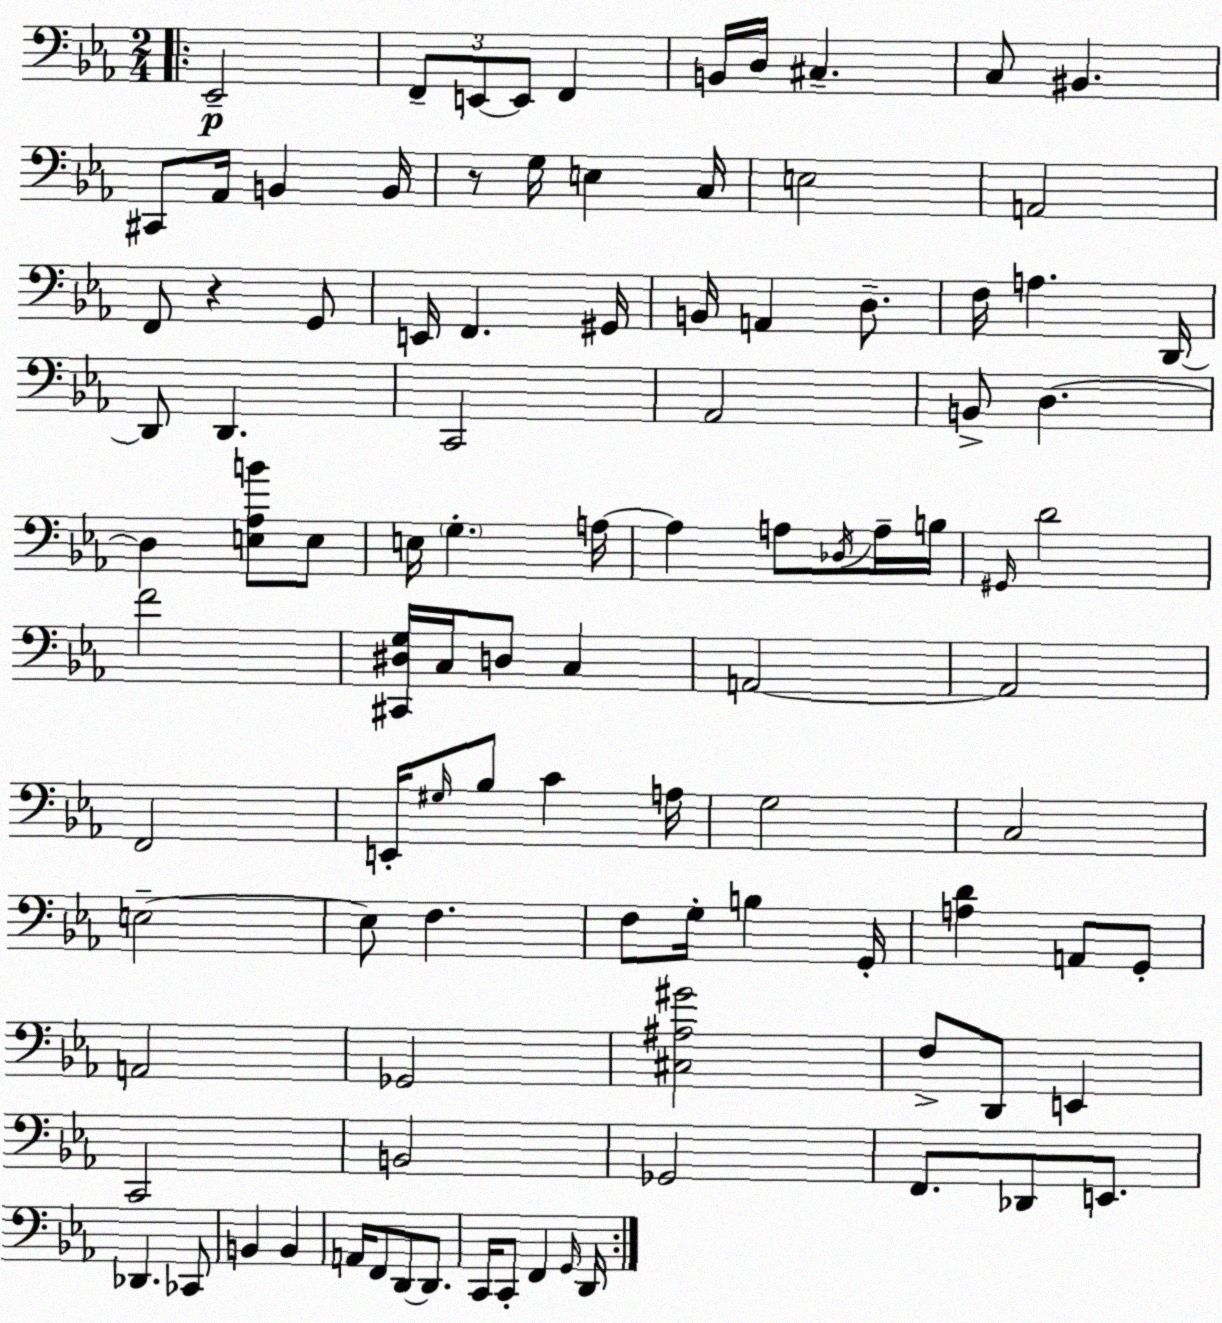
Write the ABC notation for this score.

X:1
T:
M:2/4
L:1/8
K:Eb clef=bass
|: !p!!tenuto!E,,4 | (3!tenuto!F,, =E,,- =E,, F,,2 | =B,,/2 D,/2 !tenuto!^C,3 | C, ^B,,3 |
^C,, A,,/2 =B,,2 =B,,/2 | z G,/2 =E,2 C,/2 | =E,4 | =A,,4 |
F,, z2 G,, | =E,,/2 F,,3 ^G,,/2 | =B,,/2 =A,,2 !tenuto!D,3/2 | F,/2 =A,3 D,,/2- |
D,, D,,3 | C,,4 | A,,4 | !accent!=B,, D,3- |
D,2 [=E,A,=B] =E, | =E,/2 .G,3 =A,/2- | =A,2 =A, {/_D,/2} !tenuto!=A,/2 =B,/2 | {^G,,/2} D4 |
F4 | [^C,,^D,G,]/2 =C,/2 =D, =C,2 | =A,,4- | =A,,4 |
F,,4 | .=E,,/2 {^G,/2} B, C2 =A,/2 | G,4 | C,4 |
!tenuto!=E,4- | =E, F,3 | F, .G,/2 =B,2 .G,,/2 | [=A,D]2 =A,, .G,, |
=A,,4 | _G,,4 | [^C,^A,^G]4 | !accent!F, D,, =E,,2 |
C,,4 | =B,,4 | _G,,4 | F,,3/2 _D,, =E,,3/2 |
_D,,3 _C,, | =B,,2 =B,,2 | =A,,/2 F,, D,,- D,,3/2 | C,,/2 .C,, F,,2 {G,,/2} D,,/2 :|